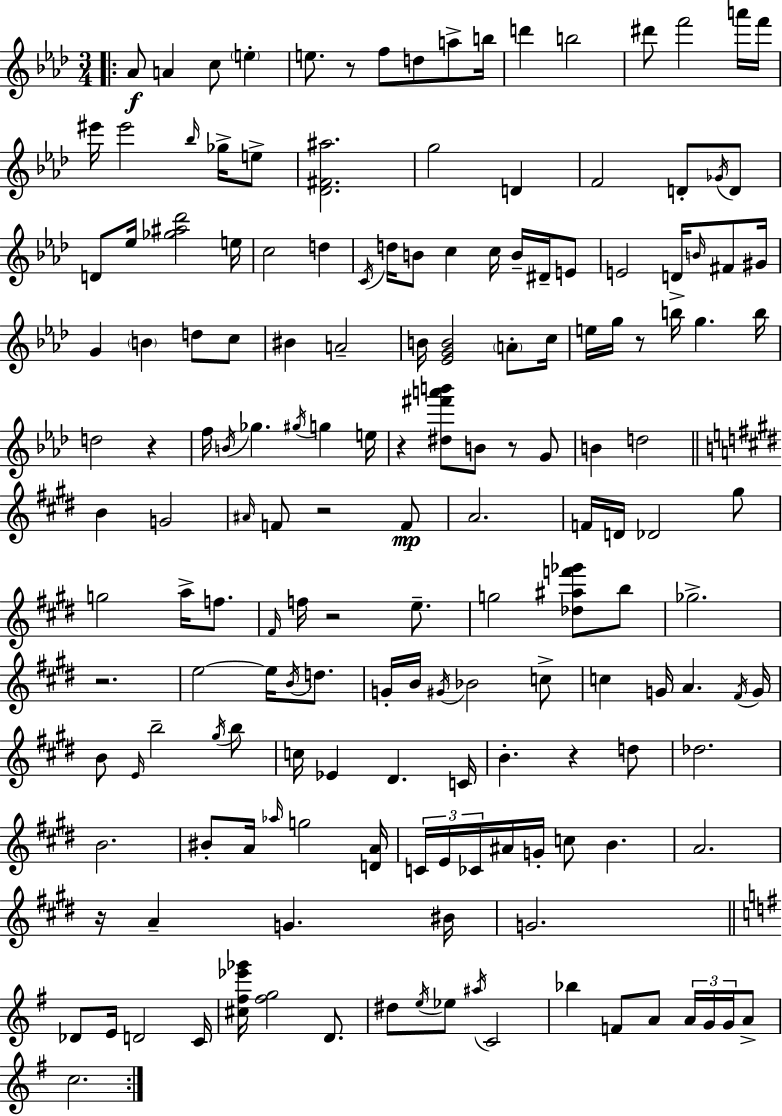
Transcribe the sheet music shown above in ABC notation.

X:1
T:
M:3/4
L:1/8
K:Fm
|: !f!A =A2 c .=e2 | =e3/2 z f =d !accent!=a =b/2 | =d'2 =b4 | ^d' f'4 =a'/2 f'/2 |
^e'/2 ^e'4 {b/2} !accent!_g/2 !accent!=e | [D^F^a]6 | g4 =D2 | F4 .=D {/_G/2} =D |
=D e/2 [_g^a_d']4 =e/2 | c4 =d2 | {/C/2} =d/2 =B c2 c/2 !tenuto!=B/2 !tenuto!^D/2 =E | =E4 !accent!=D/2 {=B/2} ^F ^G/2 |
G2 =B2 =d c | ^B2 !tenuto!=A4 | =B/2 [EG=B]4 .=A c/2 | =e/2 g/2 z =b/2 g3 =b/2 |
=d4 z2 | f/2 {/=B/2} _g3 {/^g/2} =g2 =e/2 | z2 [^d^f'=a'=b'] =B z G | =B2 =d4 ||
K:E
B2 =G4 | {^A/2} =F z4 !mp!=F | A6 | =F/2 =D/2 _D4 g |
=g4 !accent!a/2 =f3/2 | {F/2} =f/2 z4 !tenuto!e3/2 | =g4 [_d^a=f'_g'] b | !accent!_g6 |
z6 | e4- e/2 {/B/2} =d3/2 | .=G/2 B/2 {/^G/2} _B4 !accent!=c | =c2 =G/2 A3 {/F/2} =G/2 |
B {E/2} !tenuto!b4 {/g/2} b | =c/2 _E2 D3 =C/2 | .B3 z2 =d | _d6 |
B6 | .^B A/2 {_a/2} =g4 [=D=A]/2 | (3=C/2 E/2 _C/2 ^A/2 .=G/2 =c B3 | A6 |
z/2 !tenuto!A2 =G3 ^B/2 | =G6 ||
K:G
_D E/2 =D4 C/2 | [^cf_e'_g']/2 [f=g]4 D3/2 | ^d {/e/2} _e {/^a/2} C4 | _b2 =F A (3A/2 G/2 G/2 !accent!A |
c6 :|